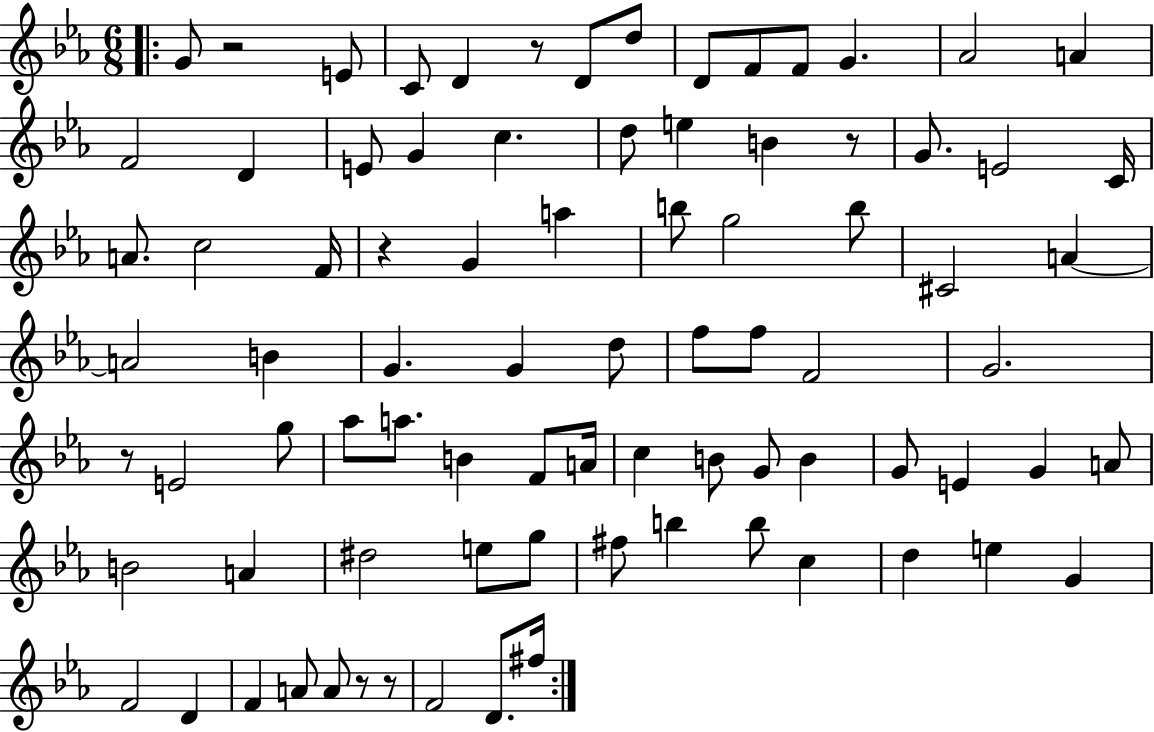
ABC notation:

X:1
T:
M:6/8
L:1/8
K:Eb
|: G z4 =E | C D2 z D d | D F F G3 | A4 =A2 |
F4 D2 | =E G2 c3 | d =e2 =B2 z | G3/2 =E4 C/2 |
=A3/2 c4 F/2 | z2 G2 =a2 | =b g4 =b | ^C4 =A2- |
=A4 =B2 | G3 G2 d | f f F4 | G6 |
z =E4 g | a =a3/2 =B2 F =A/2 | c2 =B G =B2 | G =E2 G2 =A |
=B4 =A2 | ^d4 =e g | ^f =b2 =b c2 | d2 =e2 G2 |
F4 D2 | F2 =A =A z z | F4 D3/2 ^f/2 :|